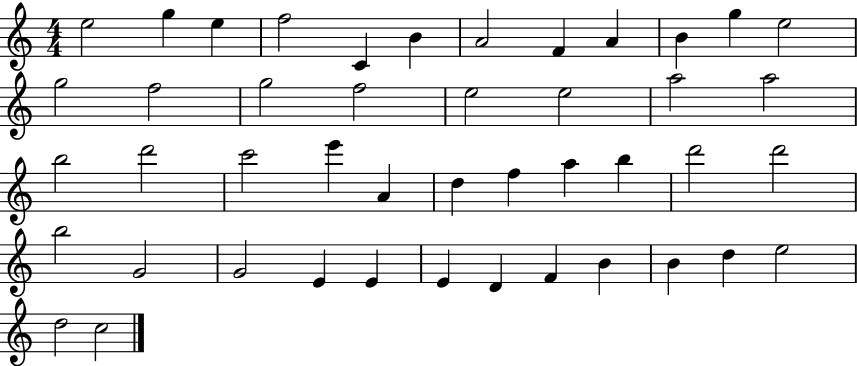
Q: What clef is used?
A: treble